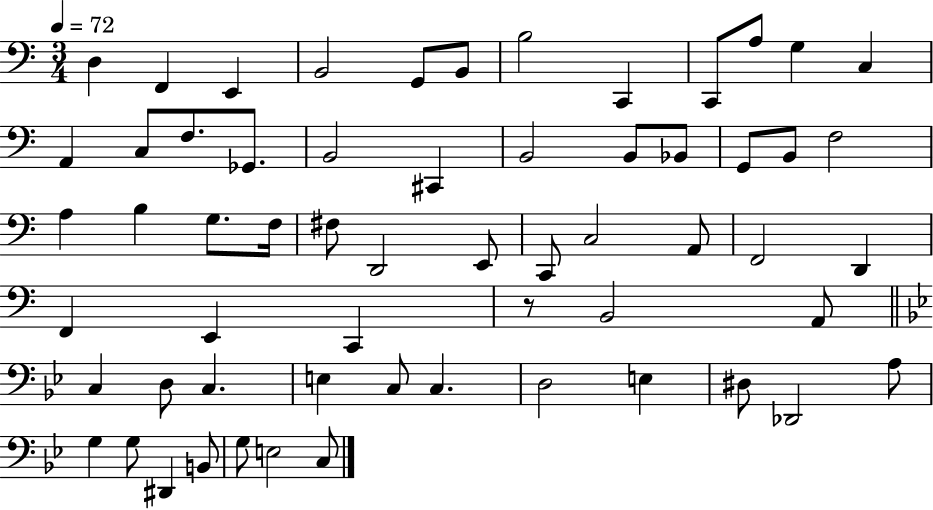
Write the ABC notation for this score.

X:1
T:
M:3/4
L:1/8
Q:1/4=72
K:C clef=bass
D,2 F,,2 E,,2 | B,,4 G,, B,, | B,4 C,,2 | C,, A, G,2 C,2 |
A,,2 C, F,3/2 _G,,3/2 | B,,4 ^C,,2 | B,,4 B,, _B,, | G,, B,, F,4 |
A,2 B,2 G,3/2 F,/2 | ^F, D,,4 E,, | C,, C,4 A,, | F,,4 D,,2 |
F,,2 E,,2 C,,2 | z B,,4 A,, ||
K:Bb clef=bass
C,2 D, C,3 | =E,2 C, C,3 | D,4 =E,2 | ^D, _D,,4 A, |
G,2 G, ^D,,2 =B,, | G, =E,4 C, |]